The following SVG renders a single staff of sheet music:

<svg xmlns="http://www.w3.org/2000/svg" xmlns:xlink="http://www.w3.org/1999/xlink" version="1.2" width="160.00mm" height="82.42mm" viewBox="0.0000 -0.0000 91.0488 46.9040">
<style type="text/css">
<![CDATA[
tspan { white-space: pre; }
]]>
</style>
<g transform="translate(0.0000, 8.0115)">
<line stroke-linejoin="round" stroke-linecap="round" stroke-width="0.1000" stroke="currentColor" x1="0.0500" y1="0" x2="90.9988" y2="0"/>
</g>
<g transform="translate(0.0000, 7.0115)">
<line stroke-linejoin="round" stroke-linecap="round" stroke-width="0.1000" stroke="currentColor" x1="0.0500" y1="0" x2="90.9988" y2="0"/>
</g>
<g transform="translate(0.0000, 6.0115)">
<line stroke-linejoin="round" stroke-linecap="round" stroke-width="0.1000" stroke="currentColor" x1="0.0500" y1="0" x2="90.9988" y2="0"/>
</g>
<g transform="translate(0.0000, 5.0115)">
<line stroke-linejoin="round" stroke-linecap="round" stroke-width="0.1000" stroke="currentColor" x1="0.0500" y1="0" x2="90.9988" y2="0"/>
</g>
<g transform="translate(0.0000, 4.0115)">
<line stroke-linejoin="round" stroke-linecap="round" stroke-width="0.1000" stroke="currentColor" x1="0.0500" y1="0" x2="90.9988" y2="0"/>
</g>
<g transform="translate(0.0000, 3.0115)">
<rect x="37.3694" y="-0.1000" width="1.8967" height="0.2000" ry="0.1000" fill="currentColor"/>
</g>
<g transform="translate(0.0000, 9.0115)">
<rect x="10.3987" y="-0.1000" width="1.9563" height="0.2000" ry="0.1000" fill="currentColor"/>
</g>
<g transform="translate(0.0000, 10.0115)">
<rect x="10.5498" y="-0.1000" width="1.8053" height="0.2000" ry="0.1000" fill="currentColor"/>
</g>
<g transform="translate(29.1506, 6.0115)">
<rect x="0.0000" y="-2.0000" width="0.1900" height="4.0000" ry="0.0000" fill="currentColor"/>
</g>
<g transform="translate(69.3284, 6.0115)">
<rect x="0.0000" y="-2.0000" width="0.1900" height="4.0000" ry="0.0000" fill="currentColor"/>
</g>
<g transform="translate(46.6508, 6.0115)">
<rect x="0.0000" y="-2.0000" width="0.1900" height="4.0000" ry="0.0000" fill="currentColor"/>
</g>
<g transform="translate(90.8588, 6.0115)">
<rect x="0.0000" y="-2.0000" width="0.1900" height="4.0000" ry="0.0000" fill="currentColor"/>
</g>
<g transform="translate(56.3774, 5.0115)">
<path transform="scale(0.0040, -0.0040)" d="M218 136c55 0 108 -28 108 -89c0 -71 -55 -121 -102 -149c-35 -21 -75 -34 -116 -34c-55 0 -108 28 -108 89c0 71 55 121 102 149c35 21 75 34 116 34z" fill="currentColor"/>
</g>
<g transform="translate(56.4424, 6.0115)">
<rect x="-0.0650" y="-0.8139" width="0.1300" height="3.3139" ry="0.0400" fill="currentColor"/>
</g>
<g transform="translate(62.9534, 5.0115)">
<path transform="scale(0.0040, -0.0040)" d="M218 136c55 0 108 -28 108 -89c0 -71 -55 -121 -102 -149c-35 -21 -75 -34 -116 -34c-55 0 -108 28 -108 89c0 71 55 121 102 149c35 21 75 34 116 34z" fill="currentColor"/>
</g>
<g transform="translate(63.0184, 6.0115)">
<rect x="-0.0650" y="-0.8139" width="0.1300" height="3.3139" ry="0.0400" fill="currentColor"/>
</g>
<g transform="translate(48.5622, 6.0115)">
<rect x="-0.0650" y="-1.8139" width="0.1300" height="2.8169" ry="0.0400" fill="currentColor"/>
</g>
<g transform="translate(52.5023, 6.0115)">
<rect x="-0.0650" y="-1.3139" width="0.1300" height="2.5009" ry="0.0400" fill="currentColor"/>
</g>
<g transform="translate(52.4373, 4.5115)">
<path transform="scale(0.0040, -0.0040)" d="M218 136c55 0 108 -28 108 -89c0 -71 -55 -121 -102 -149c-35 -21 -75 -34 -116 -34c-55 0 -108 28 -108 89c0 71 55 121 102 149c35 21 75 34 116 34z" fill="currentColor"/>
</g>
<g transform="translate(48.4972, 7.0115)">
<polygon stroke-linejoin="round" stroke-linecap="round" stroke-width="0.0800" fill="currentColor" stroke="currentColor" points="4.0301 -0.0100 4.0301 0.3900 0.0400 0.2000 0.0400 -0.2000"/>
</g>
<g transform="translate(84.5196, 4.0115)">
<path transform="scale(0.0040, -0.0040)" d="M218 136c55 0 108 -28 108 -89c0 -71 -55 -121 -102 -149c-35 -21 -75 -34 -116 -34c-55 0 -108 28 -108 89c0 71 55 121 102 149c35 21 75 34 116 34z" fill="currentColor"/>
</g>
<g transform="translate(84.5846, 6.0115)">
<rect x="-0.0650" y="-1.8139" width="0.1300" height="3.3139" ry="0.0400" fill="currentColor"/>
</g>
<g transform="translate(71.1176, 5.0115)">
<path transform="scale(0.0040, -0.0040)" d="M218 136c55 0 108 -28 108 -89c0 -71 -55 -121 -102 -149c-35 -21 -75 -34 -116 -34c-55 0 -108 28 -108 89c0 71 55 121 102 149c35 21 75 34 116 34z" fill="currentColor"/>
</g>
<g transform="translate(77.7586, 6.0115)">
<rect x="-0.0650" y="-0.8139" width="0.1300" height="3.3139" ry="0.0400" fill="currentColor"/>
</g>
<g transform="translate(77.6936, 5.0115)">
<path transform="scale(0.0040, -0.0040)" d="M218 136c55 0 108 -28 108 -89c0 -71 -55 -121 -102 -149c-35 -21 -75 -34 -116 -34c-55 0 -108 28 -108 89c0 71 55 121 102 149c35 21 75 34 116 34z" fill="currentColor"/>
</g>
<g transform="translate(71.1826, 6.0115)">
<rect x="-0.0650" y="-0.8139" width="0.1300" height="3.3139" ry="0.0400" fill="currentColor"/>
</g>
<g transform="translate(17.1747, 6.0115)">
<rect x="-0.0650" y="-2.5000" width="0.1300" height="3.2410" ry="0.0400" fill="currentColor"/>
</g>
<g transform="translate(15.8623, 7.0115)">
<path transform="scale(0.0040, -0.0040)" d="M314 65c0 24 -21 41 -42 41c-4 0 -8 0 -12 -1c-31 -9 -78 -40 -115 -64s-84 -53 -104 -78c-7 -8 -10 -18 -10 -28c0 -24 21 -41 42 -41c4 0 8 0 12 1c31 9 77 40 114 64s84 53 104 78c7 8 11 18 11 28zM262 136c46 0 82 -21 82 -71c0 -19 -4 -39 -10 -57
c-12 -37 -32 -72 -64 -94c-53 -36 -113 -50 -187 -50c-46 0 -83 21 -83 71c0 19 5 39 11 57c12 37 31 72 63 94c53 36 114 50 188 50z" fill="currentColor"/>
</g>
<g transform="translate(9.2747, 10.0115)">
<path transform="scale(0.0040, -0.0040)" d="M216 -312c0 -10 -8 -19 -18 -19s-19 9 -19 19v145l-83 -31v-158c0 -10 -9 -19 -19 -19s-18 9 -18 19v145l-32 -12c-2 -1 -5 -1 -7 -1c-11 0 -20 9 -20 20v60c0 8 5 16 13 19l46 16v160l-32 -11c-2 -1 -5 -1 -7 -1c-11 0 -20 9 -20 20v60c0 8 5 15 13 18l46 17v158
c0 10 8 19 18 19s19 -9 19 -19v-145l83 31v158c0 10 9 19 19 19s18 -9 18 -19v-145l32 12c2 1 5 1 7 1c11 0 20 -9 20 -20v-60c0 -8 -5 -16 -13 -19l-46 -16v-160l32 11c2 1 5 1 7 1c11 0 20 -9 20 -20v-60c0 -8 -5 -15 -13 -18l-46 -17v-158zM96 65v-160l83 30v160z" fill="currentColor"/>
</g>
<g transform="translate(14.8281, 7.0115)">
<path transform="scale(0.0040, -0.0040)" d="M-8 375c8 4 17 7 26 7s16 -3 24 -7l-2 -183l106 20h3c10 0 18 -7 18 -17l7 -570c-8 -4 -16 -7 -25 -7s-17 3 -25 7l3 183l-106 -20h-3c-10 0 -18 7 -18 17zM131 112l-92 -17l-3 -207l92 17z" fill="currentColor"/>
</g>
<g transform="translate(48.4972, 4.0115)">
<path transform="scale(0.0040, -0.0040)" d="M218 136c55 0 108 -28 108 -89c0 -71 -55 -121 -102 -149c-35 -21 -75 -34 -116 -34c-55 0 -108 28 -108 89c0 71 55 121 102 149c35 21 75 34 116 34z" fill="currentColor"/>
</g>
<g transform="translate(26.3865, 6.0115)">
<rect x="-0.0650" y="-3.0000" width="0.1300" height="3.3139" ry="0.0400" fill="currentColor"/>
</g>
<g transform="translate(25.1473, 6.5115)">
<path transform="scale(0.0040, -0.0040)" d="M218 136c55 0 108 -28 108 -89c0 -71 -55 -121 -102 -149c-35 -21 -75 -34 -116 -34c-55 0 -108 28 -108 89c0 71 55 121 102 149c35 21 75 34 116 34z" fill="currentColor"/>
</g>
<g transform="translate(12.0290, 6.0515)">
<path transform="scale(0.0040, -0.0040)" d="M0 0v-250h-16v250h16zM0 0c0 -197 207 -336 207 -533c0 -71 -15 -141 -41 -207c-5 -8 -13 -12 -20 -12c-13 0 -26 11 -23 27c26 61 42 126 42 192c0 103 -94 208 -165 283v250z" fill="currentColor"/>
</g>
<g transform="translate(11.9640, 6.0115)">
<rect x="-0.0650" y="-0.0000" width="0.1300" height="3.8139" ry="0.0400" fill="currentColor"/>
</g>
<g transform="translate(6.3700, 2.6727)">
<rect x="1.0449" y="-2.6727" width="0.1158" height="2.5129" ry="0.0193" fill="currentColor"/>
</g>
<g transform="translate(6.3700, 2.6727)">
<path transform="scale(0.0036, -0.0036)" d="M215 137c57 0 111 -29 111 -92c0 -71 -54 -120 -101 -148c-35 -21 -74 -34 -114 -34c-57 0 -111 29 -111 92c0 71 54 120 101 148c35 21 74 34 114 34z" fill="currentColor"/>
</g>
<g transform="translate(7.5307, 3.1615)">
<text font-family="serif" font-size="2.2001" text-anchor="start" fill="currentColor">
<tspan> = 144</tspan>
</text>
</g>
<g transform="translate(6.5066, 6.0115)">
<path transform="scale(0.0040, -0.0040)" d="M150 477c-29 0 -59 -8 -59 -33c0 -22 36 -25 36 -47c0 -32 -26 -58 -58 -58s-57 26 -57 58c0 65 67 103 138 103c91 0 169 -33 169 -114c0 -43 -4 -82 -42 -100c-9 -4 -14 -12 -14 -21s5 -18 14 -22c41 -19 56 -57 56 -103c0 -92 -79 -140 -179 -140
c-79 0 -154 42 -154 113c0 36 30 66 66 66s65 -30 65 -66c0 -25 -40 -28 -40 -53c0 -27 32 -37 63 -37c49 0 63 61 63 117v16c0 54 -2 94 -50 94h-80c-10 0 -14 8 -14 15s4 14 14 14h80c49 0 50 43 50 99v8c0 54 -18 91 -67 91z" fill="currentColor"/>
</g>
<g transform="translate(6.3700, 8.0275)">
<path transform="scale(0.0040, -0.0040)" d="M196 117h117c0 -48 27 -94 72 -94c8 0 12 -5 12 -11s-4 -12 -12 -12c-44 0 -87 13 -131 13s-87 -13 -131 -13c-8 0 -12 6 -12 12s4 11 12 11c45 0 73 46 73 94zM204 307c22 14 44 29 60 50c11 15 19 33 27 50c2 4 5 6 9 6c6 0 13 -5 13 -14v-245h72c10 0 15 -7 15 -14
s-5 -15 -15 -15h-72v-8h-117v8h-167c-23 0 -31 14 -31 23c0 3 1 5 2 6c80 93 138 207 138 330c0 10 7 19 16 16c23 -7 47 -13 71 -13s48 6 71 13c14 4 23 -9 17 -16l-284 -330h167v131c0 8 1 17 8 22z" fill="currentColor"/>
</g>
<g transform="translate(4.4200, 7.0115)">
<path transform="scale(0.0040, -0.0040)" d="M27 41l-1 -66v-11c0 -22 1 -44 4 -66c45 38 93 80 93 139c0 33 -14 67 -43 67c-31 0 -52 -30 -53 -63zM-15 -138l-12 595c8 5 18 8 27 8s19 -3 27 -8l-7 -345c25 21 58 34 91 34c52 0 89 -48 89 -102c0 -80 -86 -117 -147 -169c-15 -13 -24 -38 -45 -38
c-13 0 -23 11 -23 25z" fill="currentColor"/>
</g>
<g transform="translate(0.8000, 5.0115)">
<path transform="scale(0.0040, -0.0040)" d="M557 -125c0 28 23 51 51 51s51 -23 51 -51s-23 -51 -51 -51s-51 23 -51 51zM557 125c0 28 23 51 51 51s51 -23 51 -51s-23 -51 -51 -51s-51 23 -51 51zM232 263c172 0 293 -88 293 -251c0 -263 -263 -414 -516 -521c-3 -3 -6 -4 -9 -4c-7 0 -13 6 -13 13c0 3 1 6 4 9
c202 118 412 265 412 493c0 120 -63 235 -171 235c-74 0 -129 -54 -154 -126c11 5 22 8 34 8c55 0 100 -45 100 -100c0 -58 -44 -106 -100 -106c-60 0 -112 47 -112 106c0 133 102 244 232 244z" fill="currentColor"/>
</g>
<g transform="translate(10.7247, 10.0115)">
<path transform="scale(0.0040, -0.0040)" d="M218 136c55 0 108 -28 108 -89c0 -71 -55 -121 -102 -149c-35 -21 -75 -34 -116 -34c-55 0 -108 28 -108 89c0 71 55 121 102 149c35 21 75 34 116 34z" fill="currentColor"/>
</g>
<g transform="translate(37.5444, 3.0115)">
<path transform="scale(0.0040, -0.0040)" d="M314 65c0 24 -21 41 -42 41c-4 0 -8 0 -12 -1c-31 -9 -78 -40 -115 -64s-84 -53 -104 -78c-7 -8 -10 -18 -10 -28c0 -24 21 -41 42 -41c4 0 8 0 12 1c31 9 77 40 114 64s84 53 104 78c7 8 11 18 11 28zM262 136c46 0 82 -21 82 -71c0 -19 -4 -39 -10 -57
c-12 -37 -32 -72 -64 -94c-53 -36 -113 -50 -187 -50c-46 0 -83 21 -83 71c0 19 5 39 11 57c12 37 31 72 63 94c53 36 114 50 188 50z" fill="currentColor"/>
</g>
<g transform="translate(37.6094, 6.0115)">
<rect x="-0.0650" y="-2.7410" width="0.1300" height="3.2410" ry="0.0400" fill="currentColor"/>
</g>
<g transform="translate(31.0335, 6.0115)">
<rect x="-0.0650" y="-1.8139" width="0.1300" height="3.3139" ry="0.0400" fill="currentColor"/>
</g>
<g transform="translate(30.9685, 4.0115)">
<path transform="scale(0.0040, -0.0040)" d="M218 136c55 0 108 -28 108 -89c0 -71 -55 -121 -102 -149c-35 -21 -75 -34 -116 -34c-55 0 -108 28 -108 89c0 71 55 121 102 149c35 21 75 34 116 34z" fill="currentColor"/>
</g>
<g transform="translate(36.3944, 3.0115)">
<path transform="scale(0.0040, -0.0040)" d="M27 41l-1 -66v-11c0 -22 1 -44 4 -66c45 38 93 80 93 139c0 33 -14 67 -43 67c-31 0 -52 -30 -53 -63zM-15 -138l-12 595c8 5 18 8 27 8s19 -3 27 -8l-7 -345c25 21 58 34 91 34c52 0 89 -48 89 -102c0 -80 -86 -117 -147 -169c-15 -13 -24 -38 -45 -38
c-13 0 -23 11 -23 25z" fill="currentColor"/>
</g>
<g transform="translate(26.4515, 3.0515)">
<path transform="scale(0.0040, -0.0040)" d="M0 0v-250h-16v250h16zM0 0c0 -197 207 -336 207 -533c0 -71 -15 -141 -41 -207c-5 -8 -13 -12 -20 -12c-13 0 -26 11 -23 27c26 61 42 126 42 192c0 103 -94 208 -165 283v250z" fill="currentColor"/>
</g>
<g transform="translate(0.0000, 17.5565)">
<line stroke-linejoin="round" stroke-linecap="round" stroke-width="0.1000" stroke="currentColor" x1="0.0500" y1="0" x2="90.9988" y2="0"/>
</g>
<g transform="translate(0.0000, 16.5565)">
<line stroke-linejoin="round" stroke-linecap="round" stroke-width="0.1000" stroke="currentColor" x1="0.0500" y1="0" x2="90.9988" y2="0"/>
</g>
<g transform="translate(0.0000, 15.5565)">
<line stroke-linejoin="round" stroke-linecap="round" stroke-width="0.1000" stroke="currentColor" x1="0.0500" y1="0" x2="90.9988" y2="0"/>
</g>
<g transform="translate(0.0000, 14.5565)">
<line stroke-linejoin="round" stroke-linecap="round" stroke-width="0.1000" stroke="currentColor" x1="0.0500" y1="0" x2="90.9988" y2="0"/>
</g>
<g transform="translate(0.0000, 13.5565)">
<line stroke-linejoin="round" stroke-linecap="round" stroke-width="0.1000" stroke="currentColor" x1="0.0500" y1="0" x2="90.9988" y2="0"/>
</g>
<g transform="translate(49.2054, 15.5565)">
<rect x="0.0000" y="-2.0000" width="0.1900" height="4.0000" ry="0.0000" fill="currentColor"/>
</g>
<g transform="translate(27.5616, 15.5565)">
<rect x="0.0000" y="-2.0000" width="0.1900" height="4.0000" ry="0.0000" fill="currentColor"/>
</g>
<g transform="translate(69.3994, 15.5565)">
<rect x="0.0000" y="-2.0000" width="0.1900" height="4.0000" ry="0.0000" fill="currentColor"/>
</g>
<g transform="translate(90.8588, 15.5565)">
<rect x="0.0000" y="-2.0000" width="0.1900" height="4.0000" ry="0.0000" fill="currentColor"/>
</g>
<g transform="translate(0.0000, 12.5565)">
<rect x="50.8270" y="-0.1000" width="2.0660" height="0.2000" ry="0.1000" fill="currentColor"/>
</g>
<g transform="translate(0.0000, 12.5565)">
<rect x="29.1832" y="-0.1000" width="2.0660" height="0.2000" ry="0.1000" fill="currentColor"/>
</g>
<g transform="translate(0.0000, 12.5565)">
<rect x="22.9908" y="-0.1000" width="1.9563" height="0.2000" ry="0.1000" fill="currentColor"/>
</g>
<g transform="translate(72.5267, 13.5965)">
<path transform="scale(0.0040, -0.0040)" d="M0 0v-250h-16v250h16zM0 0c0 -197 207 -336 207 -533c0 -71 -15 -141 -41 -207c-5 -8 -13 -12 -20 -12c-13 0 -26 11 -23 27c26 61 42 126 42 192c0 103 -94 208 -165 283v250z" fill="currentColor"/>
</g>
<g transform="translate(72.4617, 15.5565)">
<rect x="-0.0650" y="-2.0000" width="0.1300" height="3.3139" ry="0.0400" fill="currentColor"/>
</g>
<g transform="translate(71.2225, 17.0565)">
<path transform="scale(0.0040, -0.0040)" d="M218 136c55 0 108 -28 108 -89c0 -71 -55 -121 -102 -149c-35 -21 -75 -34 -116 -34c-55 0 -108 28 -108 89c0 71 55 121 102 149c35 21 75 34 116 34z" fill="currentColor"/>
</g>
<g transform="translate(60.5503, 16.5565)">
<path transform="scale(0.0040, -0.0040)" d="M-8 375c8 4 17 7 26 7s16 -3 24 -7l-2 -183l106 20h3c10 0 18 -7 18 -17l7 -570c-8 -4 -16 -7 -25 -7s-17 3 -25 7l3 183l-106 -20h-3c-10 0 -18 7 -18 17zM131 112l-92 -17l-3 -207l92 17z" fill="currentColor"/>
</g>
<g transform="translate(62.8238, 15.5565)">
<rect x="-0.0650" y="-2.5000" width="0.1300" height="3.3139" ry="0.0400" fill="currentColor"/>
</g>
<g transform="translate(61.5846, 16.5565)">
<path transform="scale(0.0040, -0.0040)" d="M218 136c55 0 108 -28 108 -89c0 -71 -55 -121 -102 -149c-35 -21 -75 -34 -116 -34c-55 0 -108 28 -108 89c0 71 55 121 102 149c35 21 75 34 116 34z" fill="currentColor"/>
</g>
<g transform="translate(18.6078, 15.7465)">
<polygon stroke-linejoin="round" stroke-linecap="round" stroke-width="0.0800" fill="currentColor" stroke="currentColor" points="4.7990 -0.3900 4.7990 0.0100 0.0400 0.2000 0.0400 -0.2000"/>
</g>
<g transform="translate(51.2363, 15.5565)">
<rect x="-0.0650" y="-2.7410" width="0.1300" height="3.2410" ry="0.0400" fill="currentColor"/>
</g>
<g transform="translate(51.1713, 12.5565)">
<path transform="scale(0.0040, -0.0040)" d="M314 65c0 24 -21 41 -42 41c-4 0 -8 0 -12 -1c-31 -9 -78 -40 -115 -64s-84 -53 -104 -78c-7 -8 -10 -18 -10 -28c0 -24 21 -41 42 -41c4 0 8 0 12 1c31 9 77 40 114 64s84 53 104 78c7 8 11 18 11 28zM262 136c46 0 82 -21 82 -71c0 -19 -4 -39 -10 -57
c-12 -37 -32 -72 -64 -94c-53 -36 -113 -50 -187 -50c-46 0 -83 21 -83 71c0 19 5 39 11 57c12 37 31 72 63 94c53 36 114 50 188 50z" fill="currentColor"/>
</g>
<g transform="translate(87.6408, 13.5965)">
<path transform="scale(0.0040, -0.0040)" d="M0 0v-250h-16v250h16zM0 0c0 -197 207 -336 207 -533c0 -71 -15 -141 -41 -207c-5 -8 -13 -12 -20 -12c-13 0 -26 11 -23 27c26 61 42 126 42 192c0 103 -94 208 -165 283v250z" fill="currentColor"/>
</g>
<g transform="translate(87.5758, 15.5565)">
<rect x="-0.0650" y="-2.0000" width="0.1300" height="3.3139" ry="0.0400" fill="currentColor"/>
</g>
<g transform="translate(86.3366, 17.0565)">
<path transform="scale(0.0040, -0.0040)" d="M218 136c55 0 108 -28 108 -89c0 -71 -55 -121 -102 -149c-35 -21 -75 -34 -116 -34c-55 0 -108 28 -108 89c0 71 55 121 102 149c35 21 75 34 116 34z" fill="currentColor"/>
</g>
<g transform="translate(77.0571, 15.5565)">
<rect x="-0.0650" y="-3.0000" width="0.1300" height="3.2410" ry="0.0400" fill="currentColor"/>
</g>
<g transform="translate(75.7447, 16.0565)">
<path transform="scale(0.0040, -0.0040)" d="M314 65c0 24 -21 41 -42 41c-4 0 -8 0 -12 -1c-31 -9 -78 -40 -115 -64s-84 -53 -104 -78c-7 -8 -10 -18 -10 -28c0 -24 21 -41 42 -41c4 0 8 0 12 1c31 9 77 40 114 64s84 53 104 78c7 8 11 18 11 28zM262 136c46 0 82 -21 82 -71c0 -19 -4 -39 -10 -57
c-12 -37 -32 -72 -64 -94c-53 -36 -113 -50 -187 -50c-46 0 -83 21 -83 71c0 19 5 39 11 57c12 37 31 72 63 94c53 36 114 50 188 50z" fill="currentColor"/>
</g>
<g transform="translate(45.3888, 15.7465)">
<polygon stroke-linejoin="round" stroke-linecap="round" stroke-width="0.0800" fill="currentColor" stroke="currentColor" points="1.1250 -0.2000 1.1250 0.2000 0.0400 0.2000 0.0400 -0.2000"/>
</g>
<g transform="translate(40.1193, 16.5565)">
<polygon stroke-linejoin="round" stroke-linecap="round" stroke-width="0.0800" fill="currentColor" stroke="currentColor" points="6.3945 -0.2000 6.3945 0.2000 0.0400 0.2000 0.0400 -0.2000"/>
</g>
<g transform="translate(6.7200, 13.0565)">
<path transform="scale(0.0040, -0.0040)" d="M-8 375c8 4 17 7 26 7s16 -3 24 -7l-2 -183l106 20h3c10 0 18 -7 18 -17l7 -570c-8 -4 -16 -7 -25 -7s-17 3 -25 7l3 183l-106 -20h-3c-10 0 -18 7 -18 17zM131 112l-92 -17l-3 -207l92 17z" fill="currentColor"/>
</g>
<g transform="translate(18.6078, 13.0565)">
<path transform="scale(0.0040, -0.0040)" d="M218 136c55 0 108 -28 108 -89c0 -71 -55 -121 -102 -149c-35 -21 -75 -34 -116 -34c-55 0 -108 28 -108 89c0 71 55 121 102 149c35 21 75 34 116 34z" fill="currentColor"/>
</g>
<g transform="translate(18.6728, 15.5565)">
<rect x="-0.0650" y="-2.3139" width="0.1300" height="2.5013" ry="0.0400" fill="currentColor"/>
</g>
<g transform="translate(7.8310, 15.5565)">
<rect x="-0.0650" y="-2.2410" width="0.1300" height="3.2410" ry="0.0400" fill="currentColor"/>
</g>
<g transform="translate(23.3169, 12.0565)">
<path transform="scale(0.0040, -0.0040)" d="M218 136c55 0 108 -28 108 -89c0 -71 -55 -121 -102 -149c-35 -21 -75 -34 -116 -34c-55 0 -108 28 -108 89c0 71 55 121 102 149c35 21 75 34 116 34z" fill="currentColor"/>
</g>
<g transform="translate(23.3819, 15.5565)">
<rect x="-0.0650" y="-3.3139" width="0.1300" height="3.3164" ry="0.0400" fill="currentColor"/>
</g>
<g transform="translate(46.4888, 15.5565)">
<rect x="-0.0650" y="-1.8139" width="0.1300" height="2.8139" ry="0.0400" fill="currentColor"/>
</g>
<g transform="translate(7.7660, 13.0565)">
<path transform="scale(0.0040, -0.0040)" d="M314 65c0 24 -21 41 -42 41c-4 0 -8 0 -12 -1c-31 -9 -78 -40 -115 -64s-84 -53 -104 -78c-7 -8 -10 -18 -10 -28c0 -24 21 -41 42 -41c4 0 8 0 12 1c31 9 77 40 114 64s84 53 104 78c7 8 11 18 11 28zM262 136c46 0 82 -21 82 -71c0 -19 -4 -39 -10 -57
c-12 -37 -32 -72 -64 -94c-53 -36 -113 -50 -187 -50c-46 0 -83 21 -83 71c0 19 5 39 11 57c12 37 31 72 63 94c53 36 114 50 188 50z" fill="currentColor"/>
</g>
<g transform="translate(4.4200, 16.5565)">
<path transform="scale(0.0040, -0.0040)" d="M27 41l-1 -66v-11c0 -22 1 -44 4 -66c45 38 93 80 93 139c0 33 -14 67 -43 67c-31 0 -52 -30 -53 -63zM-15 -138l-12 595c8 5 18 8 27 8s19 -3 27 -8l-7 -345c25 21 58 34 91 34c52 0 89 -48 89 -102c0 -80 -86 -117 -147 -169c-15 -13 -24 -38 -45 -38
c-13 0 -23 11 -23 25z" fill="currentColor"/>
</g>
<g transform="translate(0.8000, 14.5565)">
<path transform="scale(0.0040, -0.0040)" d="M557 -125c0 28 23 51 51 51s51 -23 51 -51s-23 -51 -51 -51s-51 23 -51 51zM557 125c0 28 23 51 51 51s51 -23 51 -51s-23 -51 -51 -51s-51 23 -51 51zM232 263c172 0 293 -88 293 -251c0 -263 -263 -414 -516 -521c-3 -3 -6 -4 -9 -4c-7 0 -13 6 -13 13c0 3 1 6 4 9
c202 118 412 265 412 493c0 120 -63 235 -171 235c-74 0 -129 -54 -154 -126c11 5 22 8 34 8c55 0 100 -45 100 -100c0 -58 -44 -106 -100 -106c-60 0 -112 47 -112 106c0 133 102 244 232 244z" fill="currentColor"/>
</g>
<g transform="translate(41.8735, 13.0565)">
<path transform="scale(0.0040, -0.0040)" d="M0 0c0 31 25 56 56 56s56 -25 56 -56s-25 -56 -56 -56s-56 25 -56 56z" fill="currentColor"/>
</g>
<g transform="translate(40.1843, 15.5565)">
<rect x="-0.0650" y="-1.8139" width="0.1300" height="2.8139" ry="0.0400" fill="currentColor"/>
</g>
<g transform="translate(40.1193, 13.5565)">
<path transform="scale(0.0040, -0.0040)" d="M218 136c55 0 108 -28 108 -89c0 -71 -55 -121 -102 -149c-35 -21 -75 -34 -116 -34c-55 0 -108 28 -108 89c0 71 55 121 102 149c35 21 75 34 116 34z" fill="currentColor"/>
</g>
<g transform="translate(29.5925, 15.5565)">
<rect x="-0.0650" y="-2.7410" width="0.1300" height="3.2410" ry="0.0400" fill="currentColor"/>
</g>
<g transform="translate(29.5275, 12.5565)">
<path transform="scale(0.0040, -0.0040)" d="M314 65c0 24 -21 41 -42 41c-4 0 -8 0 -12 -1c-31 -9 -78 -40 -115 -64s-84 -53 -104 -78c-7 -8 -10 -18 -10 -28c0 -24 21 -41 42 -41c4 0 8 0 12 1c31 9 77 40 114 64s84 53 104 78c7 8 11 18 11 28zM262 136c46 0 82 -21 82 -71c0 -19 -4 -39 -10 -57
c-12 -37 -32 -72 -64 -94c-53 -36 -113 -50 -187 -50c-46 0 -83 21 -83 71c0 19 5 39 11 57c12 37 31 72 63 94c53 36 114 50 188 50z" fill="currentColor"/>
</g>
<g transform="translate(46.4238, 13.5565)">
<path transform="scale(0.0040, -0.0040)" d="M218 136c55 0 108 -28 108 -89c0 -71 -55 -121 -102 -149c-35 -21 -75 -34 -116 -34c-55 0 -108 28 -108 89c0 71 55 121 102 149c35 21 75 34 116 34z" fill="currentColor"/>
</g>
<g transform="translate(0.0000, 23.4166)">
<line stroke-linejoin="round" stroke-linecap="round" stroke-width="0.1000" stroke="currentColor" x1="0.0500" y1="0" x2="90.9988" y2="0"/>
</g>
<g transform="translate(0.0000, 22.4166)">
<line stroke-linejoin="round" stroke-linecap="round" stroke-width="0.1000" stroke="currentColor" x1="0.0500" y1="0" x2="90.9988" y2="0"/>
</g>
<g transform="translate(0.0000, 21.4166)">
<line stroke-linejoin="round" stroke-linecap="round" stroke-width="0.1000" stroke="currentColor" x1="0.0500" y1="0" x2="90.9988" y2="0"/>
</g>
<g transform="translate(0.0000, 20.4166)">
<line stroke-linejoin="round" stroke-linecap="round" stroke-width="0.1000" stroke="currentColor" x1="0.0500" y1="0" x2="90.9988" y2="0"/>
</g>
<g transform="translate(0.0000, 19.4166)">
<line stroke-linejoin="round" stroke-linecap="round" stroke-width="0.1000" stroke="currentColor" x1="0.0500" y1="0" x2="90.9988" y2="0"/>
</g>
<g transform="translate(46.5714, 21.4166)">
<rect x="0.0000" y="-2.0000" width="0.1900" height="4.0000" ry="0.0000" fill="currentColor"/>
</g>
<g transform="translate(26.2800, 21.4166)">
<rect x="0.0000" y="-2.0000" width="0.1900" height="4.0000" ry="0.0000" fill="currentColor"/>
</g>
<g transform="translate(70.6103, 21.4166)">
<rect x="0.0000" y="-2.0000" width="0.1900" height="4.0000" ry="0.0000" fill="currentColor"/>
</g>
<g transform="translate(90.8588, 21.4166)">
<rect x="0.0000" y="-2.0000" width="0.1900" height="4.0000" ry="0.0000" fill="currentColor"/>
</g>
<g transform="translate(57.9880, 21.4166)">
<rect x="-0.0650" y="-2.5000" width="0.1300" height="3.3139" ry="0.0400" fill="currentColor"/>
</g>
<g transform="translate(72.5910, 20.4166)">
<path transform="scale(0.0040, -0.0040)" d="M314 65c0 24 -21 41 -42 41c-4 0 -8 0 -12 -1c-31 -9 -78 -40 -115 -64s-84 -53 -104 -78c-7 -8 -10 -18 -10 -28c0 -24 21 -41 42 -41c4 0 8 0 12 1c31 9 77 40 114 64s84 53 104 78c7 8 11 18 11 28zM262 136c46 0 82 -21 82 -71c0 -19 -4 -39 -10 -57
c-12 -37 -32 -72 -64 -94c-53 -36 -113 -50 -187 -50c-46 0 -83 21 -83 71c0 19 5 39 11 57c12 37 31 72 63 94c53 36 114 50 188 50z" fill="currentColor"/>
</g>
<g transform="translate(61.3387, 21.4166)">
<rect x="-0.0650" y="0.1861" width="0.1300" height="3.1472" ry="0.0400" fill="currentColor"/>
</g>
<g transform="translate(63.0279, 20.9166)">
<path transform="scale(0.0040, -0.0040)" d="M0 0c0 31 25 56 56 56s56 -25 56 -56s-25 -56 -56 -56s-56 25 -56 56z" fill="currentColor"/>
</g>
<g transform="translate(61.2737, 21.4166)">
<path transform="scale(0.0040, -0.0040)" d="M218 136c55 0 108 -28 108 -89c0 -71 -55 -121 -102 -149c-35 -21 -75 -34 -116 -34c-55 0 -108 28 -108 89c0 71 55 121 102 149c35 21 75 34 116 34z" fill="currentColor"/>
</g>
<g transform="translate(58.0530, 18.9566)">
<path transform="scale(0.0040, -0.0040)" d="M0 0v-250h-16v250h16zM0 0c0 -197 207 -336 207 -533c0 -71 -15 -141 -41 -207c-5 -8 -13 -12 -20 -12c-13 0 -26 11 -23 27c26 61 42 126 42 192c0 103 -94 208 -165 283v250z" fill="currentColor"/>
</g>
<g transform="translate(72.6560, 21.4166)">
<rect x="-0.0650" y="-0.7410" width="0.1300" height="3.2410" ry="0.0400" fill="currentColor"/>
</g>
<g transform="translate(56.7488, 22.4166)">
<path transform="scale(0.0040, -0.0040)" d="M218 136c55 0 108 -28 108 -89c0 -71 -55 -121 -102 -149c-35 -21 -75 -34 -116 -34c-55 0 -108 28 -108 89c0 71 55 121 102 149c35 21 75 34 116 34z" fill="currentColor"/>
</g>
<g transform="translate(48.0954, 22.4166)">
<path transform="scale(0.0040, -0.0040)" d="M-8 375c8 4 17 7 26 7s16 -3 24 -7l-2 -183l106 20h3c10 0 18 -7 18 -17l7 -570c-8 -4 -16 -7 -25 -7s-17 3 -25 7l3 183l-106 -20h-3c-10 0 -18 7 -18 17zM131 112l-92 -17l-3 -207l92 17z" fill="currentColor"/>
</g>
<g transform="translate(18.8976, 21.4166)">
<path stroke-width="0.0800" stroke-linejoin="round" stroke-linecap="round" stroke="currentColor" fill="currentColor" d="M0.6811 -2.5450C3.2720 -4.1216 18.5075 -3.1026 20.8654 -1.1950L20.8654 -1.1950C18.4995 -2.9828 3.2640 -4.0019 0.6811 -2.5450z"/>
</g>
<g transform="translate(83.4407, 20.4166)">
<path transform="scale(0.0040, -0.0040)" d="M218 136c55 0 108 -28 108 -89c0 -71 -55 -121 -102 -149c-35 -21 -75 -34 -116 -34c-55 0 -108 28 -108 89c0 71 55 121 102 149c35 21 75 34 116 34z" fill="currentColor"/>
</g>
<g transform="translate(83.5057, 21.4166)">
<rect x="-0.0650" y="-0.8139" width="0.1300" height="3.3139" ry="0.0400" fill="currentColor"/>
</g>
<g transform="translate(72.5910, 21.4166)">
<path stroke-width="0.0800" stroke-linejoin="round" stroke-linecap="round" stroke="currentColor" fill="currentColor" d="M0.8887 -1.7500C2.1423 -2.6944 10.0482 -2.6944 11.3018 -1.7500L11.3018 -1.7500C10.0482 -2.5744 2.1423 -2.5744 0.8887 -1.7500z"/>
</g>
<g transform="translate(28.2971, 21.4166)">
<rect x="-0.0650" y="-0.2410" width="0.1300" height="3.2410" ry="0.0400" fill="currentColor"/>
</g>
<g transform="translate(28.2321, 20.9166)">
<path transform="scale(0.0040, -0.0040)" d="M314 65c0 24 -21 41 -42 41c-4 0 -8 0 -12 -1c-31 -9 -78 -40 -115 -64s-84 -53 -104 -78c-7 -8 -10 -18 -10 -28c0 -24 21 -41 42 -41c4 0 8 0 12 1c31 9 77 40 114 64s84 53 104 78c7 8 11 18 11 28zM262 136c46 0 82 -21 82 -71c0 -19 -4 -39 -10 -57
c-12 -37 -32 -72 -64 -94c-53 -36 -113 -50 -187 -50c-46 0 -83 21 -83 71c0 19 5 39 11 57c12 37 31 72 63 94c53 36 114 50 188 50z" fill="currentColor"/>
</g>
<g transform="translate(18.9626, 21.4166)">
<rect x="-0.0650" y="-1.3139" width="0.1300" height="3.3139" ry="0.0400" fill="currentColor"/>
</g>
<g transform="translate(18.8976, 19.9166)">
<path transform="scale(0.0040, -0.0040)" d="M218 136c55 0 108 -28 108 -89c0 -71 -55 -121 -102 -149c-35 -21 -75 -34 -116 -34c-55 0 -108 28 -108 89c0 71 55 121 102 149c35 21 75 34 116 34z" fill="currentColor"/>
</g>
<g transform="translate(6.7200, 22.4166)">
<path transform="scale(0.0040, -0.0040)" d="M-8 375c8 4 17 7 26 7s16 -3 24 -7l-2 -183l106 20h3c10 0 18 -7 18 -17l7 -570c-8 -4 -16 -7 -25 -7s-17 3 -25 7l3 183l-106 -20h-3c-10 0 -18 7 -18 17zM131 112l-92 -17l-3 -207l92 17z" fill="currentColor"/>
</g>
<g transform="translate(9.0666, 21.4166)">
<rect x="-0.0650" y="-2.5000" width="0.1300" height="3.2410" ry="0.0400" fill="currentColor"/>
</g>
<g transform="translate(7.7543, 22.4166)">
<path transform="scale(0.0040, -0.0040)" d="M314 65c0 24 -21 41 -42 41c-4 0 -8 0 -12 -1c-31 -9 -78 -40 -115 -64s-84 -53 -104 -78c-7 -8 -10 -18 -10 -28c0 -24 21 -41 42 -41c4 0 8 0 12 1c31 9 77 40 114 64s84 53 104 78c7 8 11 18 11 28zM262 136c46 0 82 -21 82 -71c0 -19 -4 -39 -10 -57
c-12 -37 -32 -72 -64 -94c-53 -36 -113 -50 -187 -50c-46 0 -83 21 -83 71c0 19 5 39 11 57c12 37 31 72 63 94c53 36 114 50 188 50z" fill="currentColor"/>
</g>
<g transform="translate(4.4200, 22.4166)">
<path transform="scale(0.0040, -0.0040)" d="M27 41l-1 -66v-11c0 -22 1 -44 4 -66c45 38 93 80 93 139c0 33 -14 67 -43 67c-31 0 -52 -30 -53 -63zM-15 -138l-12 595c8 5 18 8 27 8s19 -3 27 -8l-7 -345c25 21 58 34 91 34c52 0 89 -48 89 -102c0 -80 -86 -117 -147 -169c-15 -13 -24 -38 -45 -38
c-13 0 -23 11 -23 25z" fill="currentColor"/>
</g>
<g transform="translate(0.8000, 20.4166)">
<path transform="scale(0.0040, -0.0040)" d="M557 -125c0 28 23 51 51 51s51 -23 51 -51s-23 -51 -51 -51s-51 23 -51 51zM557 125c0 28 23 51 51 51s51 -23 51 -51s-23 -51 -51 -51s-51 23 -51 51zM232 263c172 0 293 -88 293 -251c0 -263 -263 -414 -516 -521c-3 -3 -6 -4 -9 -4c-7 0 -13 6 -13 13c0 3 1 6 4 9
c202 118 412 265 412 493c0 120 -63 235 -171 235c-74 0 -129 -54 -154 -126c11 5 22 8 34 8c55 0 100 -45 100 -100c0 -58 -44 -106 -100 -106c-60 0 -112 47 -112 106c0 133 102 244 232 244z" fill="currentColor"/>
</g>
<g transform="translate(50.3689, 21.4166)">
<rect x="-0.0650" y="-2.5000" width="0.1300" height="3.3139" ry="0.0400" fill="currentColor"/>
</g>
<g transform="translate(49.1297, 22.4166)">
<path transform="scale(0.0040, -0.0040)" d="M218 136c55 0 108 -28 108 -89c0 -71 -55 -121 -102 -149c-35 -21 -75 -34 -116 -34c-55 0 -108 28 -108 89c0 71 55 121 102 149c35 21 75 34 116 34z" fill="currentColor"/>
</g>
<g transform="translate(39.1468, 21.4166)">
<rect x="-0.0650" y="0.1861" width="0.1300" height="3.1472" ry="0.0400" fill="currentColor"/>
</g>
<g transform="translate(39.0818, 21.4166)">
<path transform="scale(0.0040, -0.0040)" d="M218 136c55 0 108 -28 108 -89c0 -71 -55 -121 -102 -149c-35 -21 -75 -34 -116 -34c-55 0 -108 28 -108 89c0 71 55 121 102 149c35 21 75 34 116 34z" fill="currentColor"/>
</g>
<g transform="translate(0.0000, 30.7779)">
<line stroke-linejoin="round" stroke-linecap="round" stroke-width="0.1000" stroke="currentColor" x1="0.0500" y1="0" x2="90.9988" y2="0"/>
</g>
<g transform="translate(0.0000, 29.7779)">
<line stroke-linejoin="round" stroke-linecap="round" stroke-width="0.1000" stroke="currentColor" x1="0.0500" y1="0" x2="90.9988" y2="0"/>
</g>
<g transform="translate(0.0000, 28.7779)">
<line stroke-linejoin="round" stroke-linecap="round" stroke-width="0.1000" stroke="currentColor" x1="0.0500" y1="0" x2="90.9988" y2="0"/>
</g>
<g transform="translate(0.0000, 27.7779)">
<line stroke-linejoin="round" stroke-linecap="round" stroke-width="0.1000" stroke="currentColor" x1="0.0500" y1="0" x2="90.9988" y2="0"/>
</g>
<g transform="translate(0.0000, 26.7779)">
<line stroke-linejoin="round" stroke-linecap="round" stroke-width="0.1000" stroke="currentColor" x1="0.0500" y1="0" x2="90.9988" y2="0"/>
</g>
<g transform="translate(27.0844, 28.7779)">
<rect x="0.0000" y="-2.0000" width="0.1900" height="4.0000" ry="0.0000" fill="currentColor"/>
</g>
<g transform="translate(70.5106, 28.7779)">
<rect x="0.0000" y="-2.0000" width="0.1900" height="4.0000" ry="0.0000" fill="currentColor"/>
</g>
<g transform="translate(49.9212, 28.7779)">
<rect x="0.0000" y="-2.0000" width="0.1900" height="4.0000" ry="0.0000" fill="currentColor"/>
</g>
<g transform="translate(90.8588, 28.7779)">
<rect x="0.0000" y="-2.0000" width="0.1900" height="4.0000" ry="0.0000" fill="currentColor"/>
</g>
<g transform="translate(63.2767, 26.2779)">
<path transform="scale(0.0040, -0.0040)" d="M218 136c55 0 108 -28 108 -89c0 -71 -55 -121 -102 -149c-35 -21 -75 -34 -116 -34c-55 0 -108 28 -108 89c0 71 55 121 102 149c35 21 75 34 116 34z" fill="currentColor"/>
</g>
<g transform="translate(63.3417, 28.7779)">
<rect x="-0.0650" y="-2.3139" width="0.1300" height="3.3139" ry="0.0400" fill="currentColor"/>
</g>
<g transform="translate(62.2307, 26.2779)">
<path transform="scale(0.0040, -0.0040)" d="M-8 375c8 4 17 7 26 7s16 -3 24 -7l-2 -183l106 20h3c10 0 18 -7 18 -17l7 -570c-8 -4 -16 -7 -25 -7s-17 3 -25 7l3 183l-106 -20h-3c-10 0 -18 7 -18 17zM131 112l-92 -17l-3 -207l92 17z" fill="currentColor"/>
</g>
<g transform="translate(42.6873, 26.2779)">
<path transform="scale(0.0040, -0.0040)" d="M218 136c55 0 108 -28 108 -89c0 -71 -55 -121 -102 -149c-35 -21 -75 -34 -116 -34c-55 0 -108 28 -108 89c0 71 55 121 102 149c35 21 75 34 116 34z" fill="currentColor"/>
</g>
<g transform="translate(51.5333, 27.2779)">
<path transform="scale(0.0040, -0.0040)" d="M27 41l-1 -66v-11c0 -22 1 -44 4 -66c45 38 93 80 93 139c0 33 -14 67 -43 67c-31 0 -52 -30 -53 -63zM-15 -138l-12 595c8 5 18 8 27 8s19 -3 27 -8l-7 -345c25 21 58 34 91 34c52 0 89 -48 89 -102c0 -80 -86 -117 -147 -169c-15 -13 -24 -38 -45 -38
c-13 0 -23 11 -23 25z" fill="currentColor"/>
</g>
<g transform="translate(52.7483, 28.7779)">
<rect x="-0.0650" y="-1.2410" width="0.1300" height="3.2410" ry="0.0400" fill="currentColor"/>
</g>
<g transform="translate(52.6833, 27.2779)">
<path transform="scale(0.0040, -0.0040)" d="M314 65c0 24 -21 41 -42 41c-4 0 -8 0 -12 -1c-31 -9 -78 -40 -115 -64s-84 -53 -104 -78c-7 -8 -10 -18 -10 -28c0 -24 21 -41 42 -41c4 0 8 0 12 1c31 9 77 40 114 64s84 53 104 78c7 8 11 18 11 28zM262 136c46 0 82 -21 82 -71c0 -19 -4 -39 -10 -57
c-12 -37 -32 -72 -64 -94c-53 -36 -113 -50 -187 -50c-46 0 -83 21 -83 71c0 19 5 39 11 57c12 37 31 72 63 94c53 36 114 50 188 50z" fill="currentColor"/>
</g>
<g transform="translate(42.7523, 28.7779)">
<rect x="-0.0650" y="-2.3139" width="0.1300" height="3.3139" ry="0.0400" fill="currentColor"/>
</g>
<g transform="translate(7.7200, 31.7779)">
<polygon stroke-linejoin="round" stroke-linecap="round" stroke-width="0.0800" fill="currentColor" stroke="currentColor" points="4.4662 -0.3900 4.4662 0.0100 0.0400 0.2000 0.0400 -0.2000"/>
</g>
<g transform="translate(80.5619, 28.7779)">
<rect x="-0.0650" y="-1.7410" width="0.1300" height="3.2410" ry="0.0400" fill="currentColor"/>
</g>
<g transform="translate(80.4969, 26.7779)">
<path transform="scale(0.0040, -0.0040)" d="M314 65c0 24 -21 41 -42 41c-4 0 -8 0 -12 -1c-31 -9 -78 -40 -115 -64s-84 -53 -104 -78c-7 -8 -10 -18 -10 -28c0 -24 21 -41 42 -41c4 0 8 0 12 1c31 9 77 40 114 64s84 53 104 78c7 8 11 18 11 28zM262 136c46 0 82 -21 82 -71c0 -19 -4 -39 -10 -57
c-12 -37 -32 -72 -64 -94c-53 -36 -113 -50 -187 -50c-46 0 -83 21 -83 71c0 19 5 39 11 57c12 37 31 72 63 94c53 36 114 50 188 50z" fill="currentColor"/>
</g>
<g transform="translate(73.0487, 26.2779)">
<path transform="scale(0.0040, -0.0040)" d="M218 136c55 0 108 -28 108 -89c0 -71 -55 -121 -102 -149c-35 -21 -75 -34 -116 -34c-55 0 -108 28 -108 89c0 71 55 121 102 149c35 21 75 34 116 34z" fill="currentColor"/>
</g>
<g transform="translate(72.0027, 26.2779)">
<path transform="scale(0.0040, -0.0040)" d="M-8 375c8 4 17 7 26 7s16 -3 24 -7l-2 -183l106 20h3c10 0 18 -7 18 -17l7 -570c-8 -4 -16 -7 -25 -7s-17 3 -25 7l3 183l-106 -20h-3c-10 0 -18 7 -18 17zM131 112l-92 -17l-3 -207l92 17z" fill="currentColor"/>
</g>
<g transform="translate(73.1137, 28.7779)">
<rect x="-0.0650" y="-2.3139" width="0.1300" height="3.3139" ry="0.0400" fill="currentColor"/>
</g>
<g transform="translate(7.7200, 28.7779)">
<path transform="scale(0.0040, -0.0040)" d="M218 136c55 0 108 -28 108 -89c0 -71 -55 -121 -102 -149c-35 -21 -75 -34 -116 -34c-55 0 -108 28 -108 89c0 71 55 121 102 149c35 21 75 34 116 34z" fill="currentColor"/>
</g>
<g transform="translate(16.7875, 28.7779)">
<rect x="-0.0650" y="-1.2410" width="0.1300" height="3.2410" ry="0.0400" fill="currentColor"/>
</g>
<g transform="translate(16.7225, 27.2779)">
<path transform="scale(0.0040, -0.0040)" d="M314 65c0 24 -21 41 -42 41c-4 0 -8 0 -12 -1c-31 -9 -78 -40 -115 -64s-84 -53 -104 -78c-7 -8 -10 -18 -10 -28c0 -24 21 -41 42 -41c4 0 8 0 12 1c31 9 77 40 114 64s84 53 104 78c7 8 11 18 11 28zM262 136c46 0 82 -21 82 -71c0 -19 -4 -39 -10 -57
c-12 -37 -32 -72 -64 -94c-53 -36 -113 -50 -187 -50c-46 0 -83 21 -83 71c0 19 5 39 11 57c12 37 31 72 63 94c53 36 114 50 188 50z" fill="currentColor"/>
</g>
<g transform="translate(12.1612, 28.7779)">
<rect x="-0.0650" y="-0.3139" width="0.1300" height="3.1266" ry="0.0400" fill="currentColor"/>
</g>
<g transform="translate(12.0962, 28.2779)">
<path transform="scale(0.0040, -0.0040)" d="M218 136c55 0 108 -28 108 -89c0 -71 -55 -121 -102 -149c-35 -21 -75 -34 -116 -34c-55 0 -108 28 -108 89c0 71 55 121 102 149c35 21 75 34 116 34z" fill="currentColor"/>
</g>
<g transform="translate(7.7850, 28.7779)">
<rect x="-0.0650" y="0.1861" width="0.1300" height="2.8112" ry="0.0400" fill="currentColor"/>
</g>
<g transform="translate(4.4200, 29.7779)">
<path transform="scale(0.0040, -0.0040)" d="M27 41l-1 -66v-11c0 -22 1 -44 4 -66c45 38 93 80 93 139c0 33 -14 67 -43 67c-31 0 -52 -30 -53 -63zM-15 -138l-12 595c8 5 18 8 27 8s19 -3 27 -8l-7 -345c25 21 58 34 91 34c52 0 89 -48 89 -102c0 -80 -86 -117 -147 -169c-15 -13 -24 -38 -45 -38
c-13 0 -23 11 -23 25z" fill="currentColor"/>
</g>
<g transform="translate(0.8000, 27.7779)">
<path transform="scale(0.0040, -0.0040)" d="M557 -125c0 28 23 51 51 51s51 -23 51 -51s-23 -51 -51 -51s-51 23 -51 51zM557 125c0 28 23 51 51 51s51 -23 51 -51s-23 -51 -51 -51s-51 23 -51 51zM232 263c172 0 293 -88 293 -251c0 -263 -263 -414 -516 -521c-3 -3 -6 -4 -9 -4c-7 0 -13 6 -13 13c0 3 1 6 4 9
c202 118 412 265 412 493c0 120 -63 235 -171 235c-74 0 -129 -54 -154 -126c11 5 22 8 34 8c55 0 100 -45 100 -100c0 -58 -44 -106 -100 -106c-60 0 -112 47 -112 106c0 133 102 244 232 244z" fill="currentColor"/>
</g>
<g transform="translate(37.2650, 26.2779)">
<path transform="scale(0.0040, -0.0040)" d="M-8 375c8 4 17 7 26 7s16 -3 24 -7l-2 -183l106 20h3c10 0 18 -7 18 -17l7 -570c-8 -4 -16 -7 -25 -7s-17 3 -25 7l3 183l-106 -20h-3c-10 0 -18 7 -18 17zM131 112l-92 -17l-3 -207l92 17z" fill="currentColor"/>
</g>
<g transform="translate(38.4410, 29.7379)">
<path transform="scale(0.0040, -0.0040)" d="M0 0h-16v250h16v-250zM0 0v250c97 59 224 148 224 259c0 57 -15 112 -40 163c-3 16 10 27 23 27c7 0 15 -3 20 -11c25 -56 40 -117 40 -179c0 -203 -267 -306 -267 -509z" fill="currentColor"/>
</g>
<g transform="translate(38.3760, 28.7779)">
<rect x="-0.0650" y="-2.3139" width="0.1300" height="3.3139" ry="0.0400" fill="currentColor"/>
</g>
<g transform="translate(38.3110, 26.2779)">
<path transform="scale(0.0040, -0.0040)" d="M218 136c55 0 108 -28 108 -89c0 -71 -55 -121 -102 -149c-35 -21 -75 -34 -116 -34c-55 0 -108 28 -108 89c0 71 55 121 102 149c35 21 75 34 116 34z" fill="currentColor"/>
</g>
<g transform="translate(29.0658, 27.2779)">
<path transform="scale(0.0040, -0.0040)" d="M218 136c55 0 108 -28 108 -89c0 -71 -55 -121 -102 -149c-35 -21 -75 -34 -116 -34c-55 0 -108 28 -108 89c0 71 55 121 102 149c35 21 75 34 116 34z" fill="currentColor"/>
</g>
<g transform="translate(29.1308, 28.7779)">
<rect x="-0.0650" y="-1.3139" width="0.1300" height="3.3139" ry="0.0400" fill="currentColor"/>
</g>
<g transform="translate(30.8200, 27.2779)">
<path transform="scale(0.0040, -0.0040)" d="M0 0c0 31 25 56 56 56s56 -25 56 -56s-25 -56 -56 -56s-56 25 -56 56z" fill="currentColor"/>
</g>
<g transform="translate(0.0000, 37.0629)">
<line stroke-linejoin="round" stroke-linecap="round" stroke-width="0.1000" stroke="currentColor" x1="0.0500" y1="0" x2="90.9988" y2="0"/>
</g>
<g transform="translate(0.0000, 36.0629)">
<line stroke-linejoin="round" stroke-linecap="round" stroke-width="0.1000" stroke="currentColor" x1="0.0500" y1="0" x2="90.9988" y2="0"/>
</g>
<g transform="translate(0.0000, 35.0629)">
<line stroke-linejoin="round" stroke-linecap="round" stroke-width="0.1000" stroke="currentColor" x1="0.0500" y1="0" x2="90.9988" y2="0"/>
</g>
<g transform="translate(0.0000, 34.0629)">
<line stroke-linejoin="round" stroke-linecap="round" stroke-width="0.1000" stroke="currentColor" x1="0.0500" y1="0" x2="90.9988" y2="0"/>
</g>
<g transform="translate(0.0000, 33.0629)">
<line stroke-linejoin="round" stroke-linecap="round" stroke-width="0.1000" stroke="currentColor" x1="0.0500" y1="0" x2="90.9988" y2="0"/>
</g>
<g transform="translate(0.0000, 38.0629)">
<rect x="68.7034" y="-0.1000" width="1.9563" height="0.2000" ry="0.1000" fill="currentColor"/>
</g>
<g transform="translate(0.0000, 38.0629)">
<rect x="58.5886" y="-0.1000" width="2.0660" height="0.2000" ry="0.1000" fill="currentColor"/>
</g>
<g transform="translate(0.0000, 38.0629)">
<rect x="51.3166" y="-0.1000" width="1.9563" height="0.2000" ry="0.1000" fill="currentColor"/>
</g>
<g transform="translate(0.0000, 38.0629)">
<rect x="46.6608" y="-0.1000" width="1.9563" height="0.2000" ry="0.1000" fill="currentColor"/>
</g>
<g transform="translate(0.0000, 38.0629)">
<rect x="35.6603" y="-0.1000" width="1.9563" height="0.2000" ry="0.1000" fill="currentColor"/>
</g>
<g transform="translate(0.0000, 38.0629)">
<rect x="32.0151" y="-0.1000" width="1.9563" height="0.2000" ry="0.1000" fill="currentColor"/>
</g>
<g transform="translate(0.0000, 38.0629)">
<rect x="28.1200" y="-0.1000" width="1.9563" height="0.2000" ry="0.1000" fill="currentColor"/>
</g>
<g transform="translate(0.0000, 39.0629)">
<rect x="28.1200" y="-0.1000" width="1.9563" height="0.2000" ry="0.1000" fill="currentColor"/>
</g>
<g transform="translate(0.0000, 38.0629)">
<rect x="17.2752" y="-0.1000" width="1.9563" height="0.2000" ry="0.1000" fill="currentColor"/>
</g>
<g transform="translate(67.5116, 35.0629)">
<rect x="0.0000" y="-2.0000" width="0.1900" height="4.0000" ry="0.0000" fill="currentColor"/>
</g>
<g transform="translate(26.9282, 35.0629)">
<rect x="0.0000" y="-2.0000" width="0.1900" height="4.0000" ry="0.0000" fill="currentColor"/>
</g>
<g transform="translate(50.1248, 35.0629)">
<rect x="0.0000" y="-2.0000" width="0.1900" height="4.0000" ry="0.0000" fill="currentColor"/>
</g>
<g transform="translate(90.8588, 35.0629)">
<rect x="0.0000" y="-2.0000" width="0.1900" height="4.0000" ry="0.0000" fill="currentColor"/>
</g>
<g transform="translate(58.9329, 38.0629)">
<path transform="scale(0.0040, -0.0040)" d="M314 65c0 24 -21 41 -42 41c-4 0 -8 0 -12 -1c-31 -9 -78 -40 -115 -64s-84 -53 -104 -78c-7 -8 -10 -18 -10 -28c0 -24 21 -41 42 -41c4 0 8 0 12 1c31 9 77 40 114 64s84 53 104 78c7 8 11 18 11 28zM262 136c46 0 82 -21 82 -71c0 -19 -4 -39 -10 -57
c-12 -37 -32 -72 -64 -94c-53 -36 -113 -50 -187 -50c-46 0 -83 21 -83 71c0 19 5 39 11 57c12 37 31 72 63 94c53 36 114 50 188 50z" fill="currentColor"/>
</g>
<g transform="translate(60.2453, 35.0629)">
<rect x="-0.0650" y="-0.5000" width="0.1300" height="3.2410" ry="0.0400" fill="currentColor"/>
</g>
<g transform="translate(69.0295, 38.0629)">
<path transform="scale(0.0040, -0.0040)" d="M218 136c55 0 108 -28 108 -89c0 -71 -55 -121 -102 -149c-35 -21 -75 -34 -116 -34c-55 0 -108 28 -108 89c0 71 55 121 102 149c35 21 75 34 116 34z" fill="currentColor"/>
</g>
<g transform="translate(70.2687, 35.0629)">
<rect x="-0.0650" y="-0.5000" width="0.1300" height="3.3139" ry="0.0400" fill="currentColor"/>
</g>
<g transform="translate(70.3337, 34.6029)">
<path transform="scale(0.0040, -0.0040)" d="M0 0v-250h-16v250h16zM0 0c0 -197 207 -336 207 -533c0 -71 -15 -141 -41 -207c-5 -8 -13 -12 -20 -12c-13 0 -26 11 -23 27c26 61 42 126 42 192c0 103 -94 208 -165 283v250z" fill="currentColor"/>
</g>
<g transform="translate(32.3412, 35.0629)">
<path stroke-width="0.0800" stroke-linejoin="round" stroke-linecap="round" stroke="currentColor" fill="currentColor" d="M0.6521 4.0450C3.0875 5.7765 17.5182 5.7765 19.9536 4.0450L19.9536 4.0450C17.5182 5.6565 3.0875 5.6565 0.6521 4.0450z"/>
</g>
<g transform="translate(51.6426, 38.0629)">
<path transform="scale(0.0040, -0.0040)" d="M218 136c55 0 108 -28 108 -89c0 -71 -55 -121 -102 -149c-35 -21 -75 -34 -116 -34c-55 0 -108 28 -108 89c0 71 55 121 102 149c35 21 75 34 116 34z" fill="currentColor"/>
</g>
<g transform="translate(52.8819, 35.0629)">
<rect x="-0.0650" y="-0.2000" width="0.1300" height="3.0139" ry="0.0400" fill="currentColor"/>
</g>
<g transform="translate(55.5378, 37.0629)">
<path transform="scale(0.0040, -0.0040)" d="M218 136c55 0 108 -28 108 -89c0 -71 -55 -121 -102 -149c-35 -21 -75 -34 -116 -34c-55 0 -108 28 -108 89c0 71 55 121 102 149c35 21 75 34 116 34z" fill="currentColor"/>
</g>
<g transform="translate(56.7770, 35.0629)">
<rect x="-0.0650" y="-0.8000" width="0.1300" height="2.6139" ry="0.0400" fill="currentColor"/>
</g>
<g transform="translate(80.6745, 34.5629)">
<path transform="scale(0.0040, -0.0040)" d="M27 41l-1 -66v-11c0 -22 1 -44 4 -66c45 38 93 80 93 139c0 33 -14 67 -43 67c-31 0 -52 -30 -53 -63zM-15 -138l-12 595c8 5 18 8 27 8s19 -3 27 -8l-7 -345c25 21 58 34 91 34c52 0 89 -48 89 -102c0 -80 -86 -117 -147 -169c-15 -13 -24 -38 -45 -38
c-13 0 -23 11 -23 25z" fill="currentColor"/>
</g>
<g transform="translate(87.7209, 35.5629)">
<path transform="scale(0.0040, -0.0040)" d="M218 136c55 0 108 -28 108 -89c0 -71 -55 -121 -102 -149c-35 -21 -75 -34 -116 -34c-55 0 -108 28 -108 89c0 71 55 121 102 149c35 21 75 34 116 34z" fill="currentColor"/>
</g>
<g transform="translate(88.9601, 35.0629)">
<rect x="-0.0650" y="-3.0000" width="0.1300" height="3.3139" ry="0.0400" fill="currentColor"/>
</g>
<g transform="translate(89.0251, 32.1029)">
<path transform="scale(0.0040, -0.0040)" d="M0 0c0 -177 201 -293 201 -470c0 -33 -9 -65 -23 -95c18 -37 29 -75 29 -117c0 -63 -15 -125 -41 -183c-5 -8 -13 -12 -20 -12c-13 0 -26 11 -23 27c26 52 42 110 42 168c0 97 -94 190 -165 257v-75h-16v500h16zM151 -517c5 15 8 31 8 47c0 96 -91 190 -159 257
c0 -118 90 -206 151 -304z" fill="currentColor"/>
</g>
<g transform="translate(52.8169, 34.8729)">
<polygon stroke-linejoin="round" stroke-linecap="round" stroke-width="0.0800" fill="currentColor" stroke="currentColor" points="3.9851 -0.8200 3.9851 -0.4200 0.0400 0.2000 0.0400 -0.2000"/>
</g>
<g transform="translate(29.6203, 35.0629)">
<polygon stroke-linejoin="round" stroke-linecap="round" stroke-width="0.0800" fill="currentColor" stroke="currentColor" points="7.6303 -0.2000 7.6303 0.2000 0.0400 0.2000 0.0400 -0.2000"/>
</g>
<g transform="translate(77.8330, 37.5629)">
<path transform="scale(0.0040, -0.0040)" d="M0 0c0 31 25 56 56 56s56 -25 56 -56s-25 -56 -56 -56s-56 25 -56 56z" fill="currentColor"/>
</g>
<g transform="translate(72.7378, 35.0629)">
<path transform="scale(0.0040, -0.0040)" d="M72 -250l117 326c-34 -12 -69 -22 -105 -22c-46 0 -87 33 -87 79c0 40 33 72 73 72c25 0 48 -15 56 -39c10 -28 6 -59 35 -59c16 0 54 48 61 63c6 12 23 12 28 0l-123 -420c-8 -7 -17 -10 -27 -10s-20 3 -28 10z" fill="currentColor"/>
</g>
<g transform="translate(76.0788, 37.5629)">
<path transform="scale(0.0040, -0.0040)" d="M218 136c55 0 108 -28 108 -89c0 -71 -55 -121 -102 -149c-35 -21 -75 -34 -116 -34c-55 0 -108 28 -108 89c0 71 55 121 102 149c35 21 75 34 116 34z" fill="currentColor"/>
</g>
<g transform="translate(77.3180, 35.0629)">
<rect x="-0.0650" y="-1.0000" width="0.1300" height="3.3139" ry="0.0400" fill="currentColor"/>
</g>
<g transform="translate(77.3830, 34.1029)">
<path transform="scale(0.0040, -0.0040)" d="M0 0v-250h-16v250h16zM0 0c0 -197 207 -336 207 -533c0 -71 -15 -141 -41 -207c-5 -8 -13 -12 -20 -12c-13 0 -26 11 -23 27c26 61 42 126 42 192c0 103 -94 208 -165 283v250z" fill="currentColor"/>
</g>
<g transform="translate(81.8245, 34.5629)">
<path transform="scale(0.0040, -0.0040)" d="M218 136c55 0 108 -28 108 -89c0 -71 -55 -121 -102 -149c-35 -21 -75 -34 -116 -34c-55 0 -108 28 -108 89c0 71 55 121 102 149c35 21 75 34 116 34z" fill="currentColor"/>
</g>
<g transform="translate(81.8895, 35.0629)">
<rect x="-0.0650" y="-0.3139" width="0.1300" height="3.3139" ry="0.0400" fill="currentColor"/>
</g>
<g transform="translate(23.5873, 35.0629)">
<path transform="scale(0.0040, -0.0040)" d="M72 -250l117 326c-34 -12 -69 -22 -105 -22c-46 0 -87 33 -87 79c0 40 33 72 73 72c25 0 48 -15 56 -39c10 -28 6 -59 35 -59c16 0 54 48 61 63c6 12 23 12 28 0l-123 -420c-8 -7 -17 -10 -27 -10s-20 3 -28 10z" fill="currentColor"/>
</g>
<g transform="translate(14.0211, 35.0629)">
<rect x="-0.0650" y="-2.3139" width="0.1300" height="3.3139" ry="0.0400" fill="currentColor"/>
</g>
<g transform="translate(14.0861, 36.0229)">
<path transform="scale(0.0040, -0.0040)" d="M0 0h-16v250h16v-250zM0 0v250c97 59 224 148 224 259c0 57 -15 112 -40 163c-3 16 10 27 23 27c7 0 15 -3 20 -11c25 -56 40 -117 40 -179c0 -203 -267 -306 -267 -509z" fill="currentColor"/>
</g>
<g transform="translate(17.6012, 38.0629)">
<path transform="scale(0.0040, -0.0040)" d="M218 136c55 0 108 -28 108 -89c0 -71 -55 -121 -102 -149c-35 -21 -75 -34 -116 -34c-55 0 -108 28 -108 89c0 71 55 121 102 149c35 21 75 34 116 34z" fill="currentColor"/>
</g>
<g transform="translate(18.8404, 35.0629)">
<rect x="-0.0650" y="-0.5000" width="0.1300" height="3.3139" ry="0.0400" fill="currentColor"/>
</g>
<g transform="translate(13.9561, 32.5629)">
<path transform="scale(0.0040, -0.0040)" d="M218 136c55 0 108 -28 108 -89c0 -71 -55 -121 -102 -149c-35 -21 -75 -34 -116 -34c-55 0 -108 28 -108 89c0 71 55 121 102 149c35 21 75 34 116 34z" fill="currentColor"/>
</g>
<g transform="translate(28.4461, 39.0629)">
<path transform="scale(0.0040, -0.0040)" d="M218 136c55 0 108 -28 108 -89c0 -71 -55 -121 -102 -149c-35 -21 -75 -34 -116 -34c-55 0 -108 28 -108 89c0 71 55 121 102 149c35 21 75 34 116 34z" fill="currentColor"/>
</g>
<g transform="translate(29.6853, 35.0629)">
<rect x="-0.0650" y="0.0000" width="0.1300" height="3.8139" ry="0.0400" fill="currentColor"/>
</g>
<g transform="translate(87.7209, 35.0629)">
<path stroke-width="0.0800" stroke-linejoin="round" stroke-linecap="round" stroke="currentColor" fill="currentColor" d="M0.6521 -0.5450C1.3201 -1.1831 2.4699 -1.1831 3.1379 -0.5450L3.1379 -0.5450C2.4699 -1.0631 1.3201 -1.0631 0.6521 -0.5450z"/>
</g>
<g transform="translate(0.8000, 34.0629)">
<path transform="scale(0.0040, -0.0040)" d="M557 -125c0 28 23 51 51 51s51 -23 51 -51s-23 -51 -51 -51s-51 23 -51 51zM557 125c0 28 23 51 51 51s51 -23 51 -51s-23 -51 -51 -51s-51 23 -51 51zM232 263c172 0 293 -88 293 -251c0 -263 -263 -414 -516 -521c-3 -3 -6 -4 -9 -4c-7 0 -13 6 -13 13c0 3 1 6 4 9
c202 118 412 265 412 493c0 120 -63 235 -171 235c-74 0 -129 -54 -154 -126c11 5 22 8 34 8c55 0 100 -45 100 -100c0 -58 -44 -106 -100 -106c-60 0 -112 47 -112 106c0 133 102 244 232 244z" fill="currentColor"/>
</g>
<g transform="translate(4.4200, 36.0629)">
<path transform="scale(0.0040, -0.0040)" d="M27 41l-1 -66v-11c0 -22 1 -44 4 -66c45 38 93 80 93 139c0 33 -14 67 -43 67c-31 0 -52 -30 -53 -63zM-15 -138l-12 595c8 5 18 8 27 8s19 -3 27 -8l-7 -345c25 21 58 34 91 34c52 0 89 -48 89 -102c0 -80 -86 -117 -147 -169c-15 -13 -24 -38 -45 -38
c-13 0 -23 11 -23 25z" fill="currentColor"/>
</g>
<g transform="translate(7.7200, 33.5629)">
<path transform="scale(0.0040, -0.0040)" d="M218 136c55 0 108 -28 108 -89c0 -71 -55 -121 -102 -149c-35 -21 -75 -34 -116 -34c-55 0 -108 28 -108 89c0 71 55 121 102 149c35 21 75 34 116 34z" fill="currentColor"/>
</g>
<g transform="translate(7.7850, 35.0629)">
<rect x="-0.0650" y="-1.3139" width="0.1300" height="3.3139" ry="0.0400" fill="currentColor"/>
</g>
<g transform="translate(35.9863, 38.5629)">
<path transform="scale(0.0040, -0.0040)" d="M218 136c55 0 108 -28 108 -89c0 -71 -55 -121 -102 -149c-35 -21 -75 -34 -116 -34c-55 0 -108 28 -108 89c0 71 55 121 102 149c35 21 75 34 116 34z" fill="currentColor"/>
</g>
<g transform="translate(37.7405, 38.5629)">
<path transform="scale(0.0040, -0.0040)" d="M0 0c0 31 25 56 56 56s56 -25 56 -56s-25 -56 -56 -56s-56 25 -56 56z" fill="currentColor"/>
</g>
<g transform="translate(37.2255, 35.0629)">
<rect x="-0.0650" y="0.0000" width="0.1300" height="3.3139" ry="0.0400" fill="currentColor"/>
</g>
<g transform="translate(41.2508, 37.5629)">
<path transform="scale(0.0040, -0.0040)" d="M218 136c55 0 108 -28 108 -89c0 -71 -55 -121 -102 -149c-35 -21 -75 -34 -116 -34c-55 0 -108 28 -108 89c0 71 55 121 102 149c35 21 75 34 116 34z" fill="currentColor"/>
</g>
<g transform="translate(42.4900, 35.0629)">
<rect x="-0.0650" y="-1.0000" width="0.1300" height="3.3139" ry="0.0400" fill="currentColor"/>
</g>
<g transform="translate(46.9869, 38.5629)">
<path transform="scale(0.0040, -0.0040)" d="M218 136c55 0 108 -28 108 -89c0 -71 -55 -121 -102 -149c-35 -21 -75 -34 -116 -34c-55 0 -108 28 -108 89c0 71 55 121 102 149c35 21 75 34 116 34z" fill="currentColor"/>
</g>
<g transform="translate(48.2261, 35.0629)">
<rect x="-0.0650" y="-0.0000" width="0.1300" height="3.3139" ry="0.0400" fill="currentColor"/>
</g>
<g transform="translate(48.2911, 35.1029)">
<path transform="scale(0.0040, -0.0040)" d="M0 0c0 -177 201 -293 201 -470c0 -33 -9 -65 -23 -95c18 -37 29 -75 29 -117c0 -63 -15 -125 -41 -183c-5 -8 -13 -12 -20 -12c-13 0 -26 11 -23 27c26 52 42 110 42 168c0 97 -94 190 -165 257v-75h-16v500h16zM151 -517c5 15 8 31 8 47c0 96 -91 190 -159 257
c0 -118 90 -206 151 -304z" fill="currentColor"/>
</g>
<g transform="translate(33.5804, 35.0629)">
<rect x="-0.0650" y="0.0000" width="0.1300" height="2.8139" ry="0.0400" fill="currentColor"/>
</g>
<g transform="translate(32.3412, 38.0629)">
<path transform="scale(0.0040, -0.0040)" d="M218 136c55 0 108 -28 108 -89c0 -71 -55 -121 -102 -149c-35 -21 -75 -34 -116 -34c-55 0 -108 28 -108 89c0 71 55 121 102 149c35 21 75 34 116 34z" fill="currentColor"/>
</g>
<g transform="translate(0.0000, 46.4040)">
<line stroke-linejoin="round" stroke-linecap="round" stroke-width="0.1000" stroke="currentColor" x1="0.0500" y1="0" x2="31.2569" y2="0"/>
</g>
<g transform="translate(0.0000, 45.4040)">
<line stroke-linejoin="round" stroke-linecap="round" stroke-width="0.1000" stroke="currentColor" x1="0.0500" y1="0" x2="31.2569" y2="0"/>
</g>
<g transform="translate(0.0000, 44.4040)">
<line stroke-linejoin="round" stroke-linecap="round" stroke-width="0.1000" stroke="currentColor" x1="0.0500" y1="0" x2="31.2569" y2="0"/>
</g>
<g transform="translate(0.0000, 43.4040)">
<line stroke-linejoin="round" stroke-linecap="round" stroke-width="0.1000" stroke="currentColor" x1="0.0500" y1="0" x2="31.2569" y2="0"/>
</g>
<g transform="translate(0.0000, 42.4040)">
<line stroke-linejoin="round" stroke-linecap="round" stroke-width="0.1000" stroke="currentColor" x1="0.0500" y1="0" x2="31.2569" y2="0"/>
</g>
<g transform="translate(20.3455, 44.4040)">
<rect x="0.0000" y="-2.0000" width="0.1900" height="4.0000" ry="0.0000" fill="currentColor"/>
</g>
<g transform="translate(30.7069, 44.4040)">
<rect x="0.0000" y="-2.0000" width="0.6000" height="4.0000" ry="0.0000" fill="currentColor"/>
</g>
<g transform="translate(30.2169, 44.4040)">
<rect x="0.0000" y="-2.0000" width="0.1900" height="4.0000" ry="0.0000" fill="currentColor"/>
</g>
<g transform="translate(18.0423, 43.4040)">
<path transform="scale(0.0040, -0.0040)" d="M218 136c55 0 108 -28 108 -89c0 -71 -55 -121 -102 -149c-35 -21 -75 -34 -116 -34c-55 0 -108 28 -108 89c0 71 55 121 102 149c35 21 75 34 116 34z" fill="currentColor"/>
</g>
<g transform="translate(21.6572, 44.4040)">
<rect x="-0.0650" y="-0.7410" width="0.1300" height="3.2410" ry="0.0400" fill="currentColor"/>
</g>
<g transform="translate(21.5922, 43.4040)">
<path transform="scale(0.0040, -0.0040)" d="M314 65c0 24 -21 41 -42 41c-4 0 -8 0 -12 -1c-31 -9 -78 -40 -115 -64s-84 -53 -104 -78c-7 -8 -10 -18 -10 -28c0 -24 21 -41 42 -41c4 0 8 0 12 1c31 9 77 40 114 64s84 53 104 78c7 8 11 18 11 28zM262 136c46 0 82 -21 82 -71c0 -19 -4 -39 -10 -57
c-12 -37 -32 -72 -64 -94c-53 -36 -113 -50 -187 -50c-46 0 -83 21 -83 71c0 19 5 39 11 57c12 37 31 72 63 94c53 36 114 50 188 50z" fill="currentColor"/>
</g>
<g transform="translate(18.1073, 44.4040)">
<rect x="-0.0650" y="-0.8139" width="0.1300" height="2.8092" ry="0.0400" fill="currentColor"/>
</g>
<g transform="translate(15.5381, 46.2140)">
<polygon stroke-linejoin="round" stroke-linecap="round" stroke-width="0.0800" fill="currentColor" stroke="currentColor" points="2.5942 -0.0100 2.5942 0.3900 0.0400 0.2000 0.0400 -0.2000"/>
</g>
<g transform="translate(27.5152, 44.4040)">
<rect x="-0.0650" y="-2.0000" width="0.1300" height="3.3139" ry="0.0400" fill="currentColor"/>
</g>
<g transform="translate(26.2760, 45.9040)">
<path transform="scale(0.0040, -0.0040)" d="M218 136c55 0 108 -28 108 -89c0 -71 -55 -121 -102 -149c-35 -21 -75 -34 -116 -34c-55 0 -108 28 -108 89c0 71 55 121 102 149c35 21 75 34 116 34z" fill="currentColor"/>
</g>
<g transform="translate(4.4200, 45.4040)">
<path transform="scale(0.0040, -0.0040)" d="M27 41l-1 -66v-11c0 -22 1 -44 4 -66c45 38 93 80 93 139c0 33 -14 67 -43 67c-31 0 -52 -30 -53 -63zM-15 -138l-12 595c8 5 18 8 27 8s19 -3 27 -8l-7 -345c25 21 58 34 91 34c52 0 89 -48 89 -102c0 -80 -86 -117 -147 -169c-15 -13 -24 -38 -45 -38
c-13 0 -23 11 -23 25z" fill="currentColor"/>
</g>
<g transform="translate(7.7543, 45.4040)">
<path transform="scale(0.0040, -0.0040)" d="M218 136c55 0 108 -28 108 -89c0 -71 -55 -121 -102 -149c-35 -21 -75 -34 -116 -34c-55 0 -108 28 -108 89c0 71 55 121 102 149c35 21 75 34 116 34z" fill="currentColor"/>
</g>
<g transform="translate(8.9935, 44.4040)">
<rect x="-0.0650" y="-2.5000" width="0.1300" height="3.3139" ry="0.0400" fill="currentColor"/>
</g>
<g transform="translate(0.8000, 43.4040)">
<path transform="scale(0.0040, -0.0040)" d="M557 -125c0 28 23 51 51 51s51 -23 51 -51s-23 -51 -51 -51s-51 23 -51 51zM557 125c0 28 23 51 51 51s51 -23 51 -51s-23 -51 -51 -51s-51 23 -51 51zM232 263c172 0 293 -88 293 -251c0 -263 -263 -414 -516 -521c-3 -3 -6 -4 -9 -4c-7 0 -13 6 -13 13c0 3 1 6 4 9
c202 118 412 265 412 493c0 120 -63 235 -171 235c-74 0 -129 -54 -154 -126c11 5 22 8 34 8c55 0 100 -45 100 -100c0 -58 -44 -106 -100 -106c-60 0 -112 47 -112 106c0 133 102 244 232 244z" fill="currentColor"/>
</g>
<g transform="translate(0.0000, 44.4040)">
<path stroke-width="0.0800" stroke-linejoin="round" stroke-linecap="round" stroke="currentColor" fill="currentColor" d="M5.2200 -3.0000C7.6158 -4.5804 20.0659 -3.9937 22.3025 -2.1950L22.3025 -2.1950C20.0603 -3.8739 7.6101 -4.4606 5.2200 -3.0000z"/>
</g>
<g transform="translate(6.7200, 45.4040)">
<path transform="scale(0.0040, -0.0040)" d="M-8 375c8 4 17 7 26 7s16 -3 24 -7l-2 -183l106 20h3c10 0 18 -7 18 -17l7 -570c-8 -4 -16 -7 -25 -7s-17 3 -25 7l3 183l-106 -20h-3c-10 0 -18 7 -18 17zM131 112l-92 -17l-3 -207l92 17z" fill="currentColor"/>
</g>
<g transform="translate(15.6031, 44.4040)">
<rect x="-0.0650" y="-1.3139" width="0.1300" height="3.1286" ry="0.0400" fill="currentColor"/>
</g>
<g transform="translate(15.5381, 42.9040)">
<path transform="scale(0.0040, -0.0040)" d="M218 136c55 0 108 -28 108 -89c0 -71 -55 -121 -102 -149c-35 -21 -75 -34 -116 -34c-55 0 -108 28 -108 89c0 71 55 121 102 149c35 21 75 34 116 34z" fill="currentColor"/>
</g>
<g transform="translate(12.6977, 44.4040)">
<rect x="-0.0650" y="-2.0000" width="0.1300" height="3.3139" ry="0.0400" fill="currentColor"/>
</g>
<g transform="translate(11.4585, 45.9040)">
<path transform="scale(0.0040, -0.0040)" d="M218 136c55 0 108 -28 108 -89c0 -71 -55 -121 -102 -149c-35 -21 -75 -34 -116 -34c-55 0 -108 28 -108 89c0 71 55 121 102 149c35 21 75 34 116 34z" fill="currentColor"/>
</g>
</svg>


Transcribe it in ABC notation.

X:1
T:
M:3/4
L:1/8
Q:1/4=144
K:F clef=bass
^C,, =B,,4 =C, | A,2 _C4 | A, G, F,2 F,2 | F,2 F,2 A,2 |
=B,4 =B, D | C4 A,3/2 A,/2 | C4 =B,,2 | A,, C,4 A,, |
=B,,4 (G,2 | E,4 D,2) | =B,,2 =B,, D,3 | F,4- F,2 |
D, E, G,4 | G,3 =B, =B,2 | _G,4 =B,2 | =B,2 A,4 |
G,2 B, E,,2 z | C,, (E,, D,,3/2 F,,2 D,,/2 | E,,) G,, E,,4 | E,, z F,,3/2 _E,2 (C,/2 |
=B,,2 A,,2 G, F, | F,4) A,,2 |]